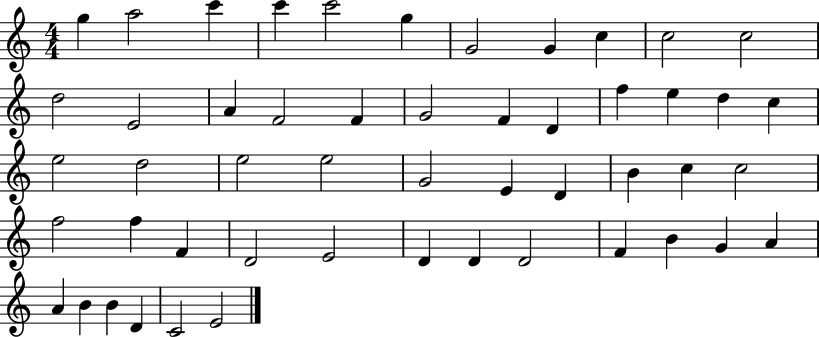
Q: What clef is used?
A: treble